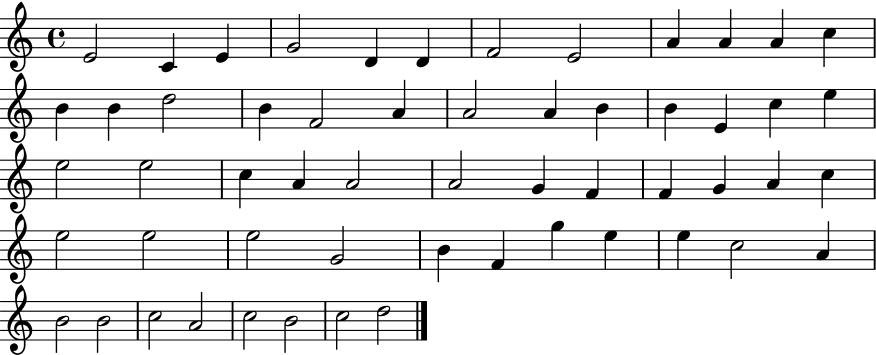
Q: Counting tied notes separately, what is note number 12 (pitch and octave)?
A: C5